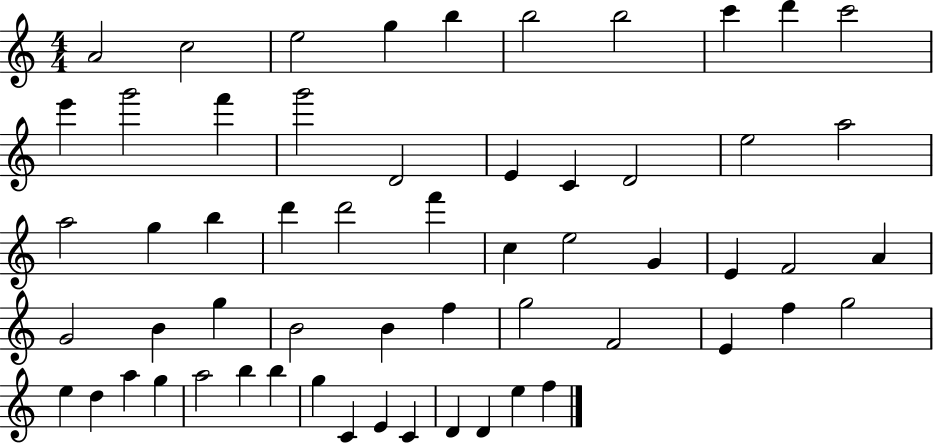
{
  \clef treble
  \numericTimeSignature
  \time 4/4
  \key c \major
  a'2 c''2 | e''2 g''4 b''4 | b''2 b''2 | c'''4 d'''4 c'''2 | \break e'''4 g'''2 f'''4 | g'''2 d'2 | e'4 c'4 d'2 | e''2 a''2 | \break a''2 g''4 b''4 | d'''4 d'''2 f'''4 | c''4 e''2 g'4 | e'4 f'2 a'4 | \break g'2 b'4 g''4 | b'2 b'4 f''4 | g''2 f'2 | e'4 f''4 g''2 | \break e''4 d''4 a''4 g''4 | a''2 b''4 b''4 | g''4 c'4 e'4 c'4 | d'4 d'4 e''4 f''4 | \break \bar "|."
}